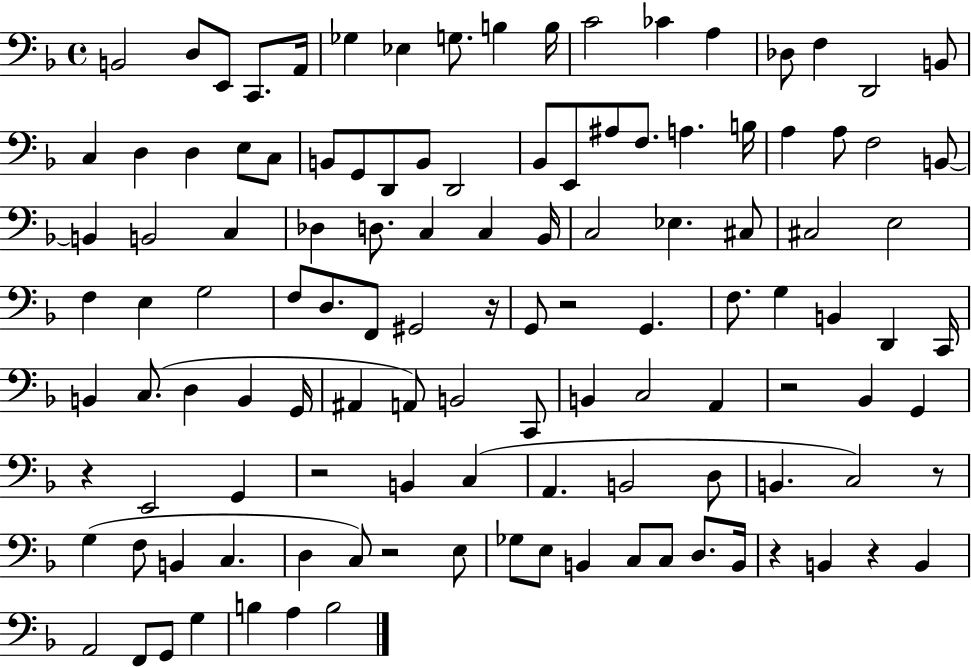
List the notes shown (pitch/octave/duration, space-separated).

B2/h D3/e E2/e C2/e. A2/s Gb3/q Eb3/q G3/e. B3/q B3/s C4/h Cb4/q A3/q Db3/e F3/q D2/h B2/e C3/q D3/q D3/q E3/e C3/e B2/e G2/e D2/e B2/e D2/h Bb2/e E2/e A#3/e F3/e. A3/q. B3/s A3/q A3/e F3/h B2/e B2/q B2/h C3/q Db3/q D3/e. C3/q C3/q Bb2/s C3/h Eb3/q. C#3/e C#3/h E3/h F3/q E3/q G3/h F3/e D3/e. F2/e G#2/h R/s G2/e R/h G2/q. F3/e. G3/q B2/q D2/q C2/s B2/q C3/e. D3/q B2/q G2/s A#2/q A2/e B2/h C2/e B2/q C3/h A2/q R/h Bb2/q G2/q R/q E2/h G2/q R/h B2/q C3/q A2/q. B2/h D3/e B2/q. C3/h R/e G3/q F3/e B2/q C3/q. D3/q C3/e R/h E3/e Gb3/e E3/e B2/q C3/e C3/e D3/e. B2/s R/q B2/q R/q B2/q A2/h F2/e G2/e G3/q B3/q A3/q B3/h